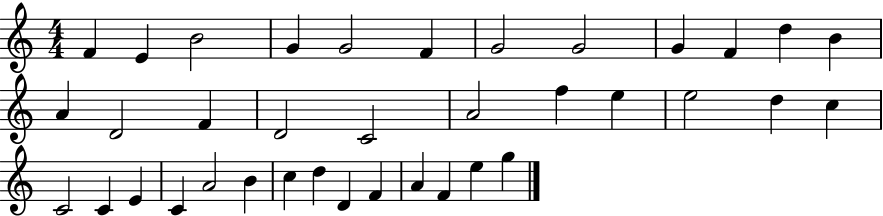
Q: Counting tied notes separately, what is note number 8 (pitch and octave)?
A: G4